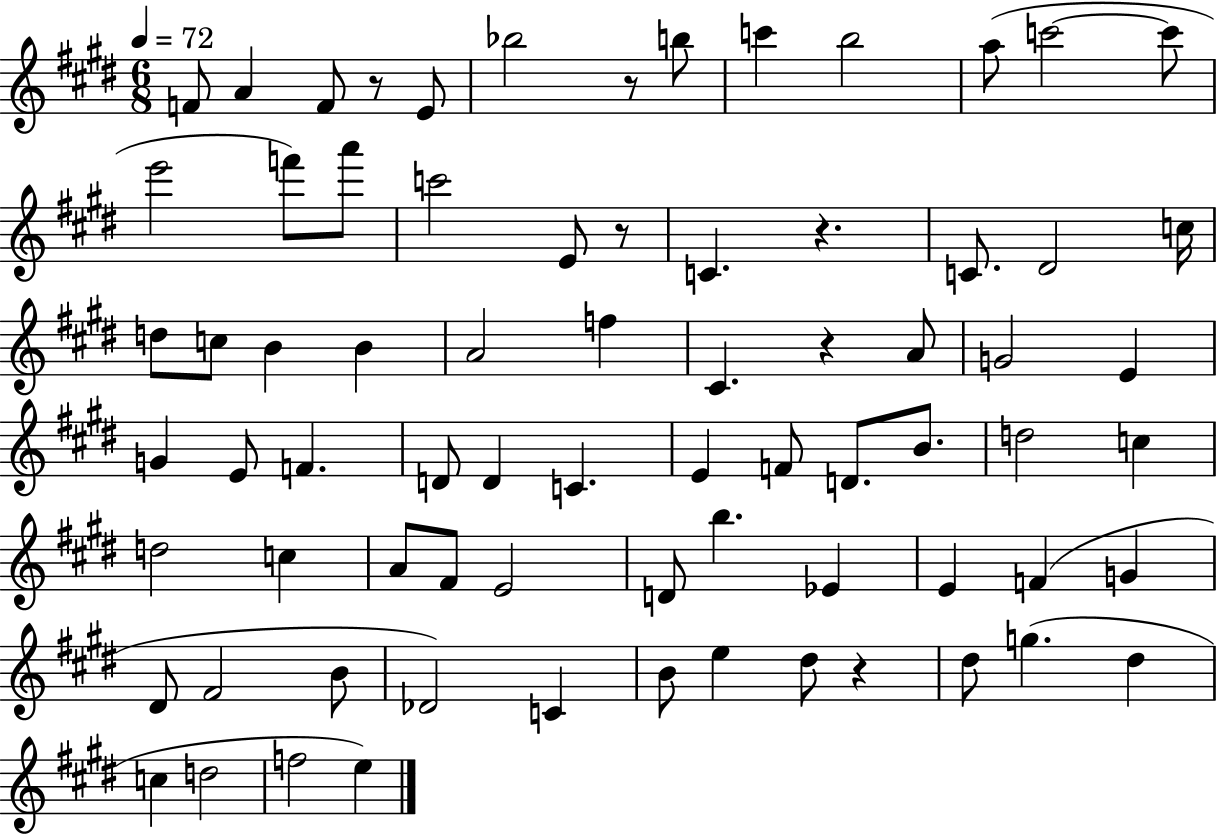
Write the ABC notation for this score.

X:1
T:
M:6/8
L:1/8
Q:1/4=72
K:E
=F A2 =F z E | _b4 z =b | =c'2 b4 | (a =c'4- =c' |
e'4 =f') a' | =c'4 E z | =C3 z3 | =C3/2 D4 =c/2 |
=d =c B2 B2 | A4 =f2 | C3 z2 A | =G4 E2 |
=G2 E =F3 | =D =D2 =C3 | E2 =F =D3/2 B3/2 | =d4 =c2 |
=d4 =c2 | A F E4 | =D b3 _E2 | E2 (=F2 =G2 |
D F4 B | _D4) =C2 | B e2 d z2 | d (=g3 d2 |
=c2 =d4 | =f4 e2) |]